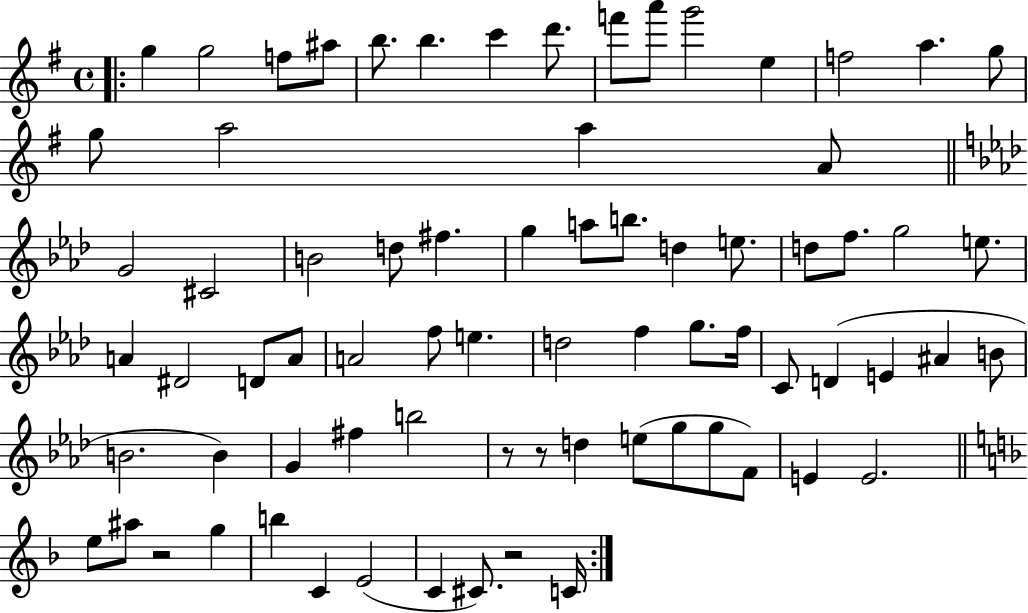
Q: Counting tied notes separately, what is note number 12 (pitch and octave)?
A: E5